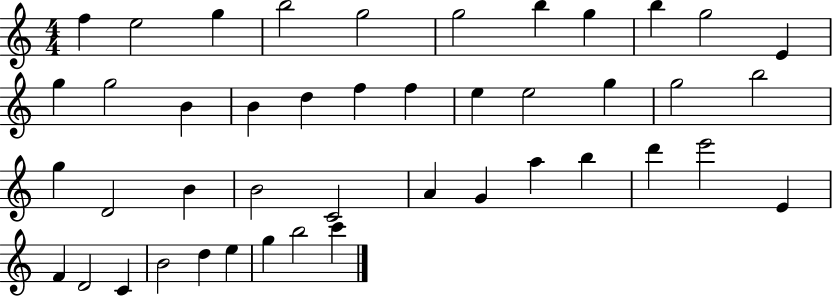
{
  \clef treble
  \numericTimeSignature
  \time 4/4
  \key c \major
  f''4 e''2 g''4 | b''2 g''2 | g''2 b''4 g''4 | b''4 g''2 e'4 | \break g''4 g''2 b'4 | b'4 d''4 f''4 f''4 | e''4 e''2 g''4 | g''2 b''2 | \break g''4 d'2 b'4 | b'2 c'2 | a'4 g'4 a''4 b''4 | d'''4 e'''2 e'4 | \break f'4 d'2 c'4 | b'2 d''4 e''4 | g''4 b''2 c'''4 | \bar "|."
}